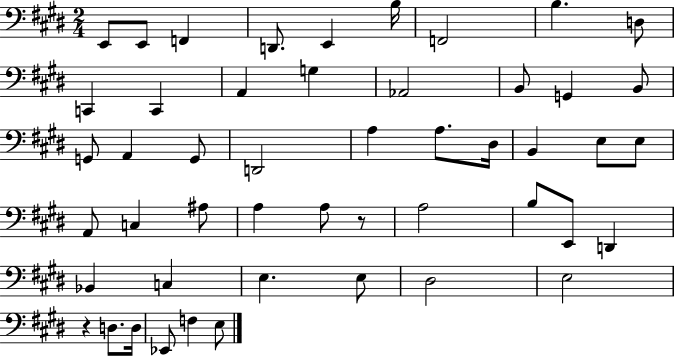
{
  \clef bass
  \numericTimeSignature
  \time 2/4
  \key e \major
  e,8 e,8 f,4 | d,8. e,4 b16 | f,2 | b4. d8 | \break c,4 c,4 | a,4 g4 | aes,2 | b,8 g,4 b,8 | \break g,8 a,4 g,8 | d,2 | a4 a8. dis16 | b,4 e8 e8 | \break a,8 c4 ais8 | a4 a8 r8 | a2 | b8 e,8 d,4 | \break bes,4 c4 | e4. e8 | dis2 | e2 | \break r4 d8. d16 | ees,8 f4 e8 | \bar "|."
}